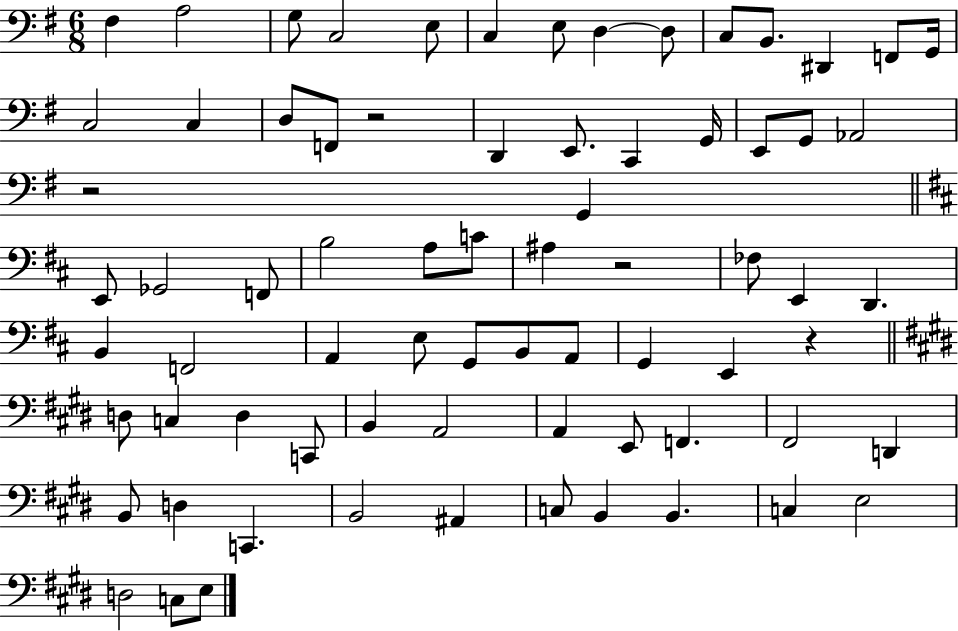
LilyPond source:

{
  \clef bass
  \numericTimeSignature
  \time 6/8
  \key g \major
  fis4 a2 | g8 c2 e8 | c4 e8 d4~ d8 | c8 b,8. dis,4 f,8 g,16 | \break c2 c4 | d8 f,8 r2 | d,4 e,8. c,4 g,16 | e,8 g,8 aes,2 | \break r2 g,4 | \bar "||" \break \key d \major e,8 ges,2 f,8 | b2 a8 c'8 | ais4 r2 | fes8 e,4 d,4. | \break b,4 f,2 | a,4 e8 g,8 b,8 a,8 | g,4 e,4 r4 | \bar "||" \break \key e \major d8 c4 d4 c,8 | b,4 a,2 | a,4 e,8 f,4. | fis,2 d,4 | \break b,8 d4 c,4. | b,2 ais,4 | c8 b,4 b,4. | c4 e2 | \break d2 c8 e8 | \bar "|."
}